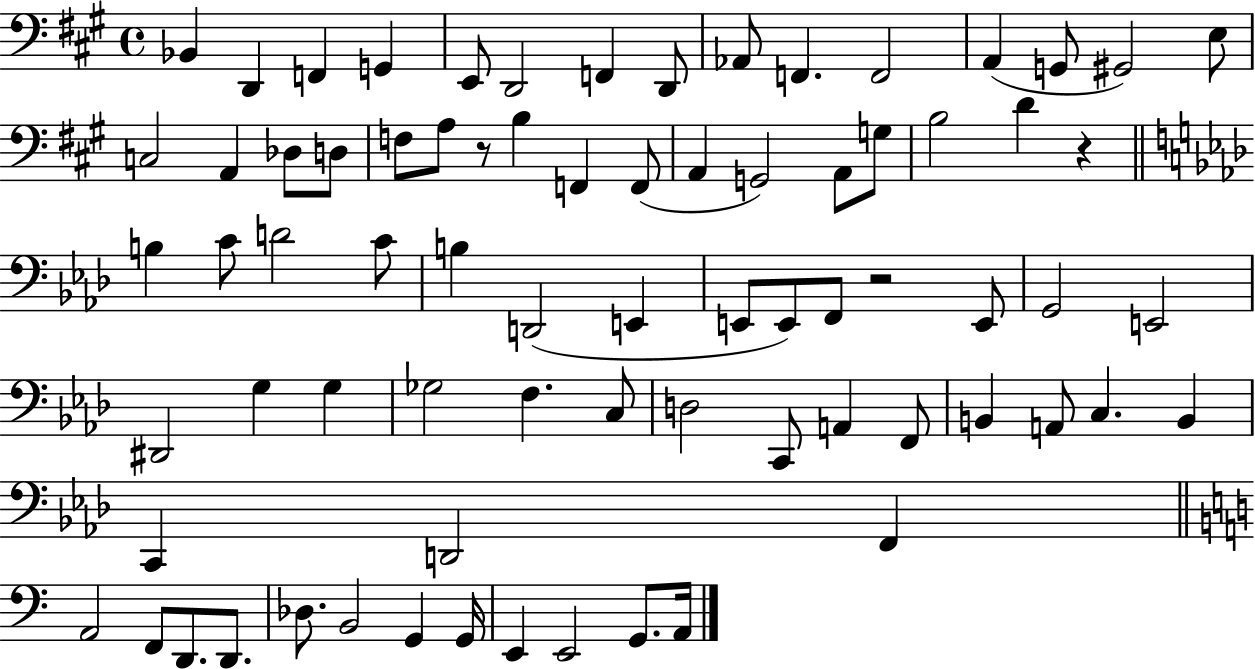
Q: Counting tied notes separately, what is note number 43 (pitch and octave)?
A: E2